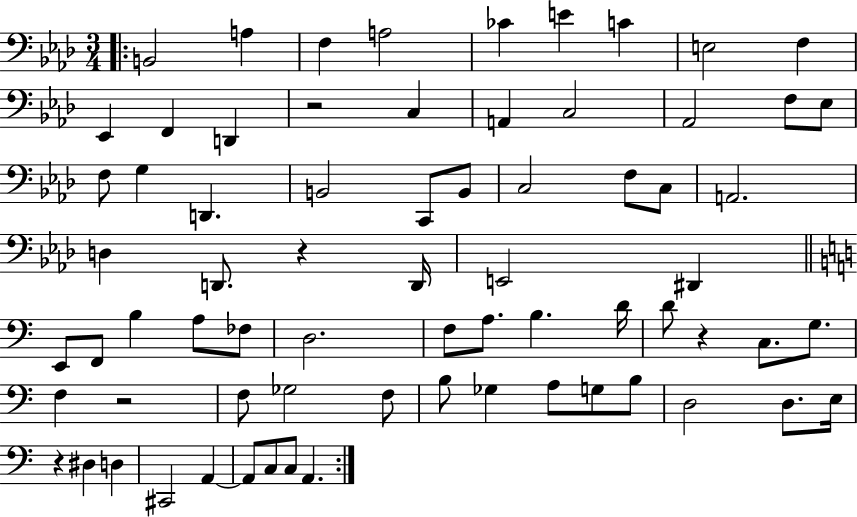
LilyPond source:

{
  \clef bass
  \numericTimeSignature
  \time 3/4
  \key aes \major
  \repeat volta 2 { \bar ".|:" b,2 a4 | f4 a2 | ces'4 e'4 c'4 | e2 f4 | \break ees,4 f,4 d,4 | r2 c4 | a,4 c2 | aes,2 f8 ees8 | \break f8 g4 d,4. | b,2 c,8 b,8 | c2 f8 c8 | a,2. | \break d4 d,8. r4 d,16 | e,2 dis,4 | \bar "||" \break \key a \minor e,8 f,8 b4 a8 fes8 | d2. | f8 a8. b4. d'16 | d'8 r4 c8. g8. | \break f4 r2 | f8 ges2 f8 | b8 ges4 a8 g8 b8 | d2 d8. e16 | \break r4 dis4 d4 | cis,2 a,4~ | a,8 c8 c8 a,4. | }
}